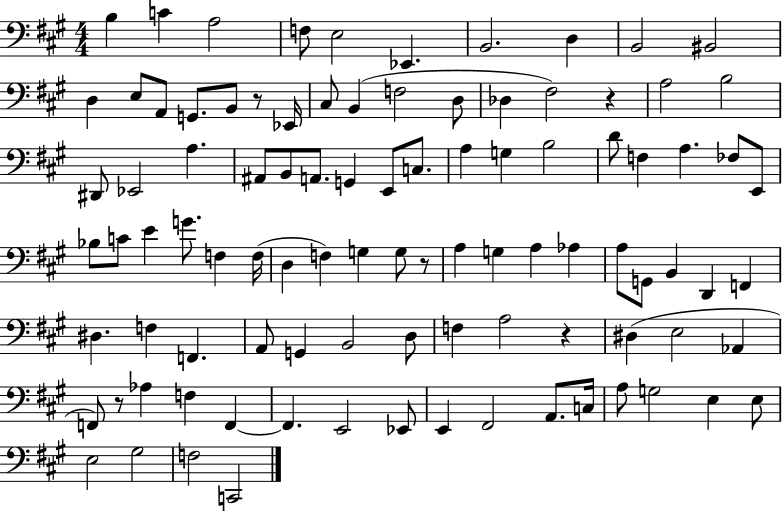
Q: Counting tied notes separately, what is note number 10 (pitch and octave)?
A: B#2